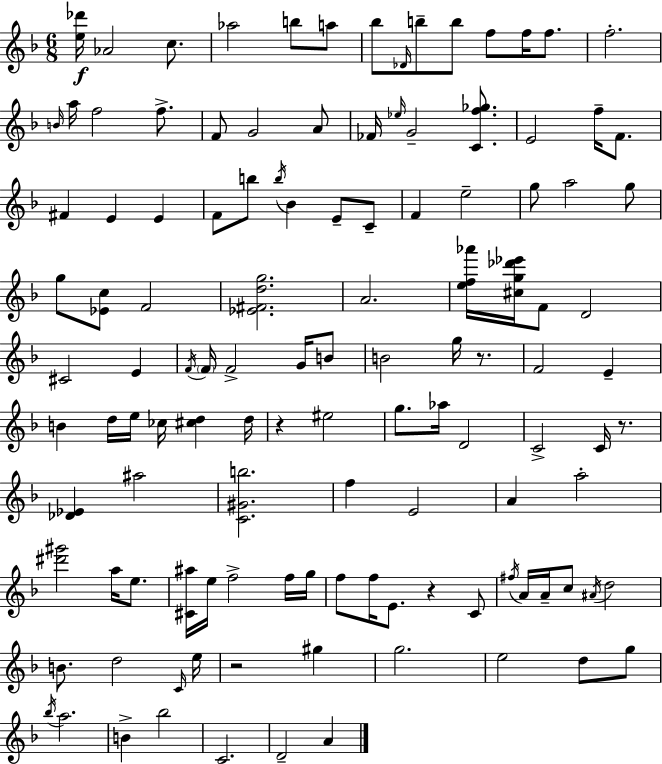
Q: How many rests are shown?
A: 5